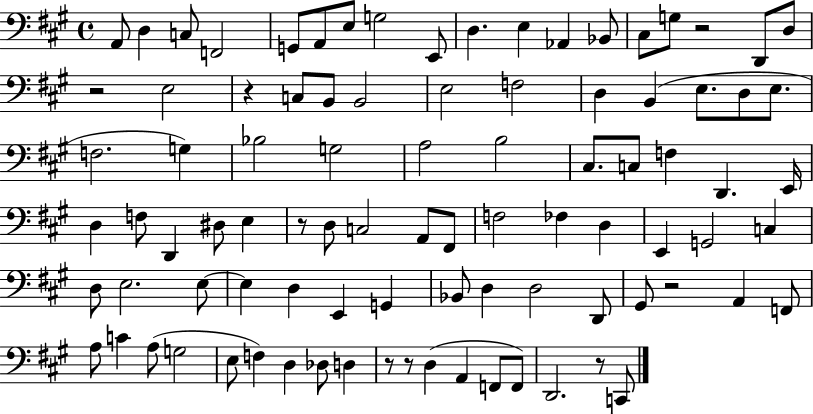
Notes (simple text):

A2/e D3/q C3/e F2/h G2/e A2/e E3/e G3/h E2/e D3/q. E3/q Ab2/q Bb2/e C#3/e G3/e R/h D2/e D3/e R/h E3/h R/q C3/e B2/e B2/h E3/h F3/h D3/q B2/q E3/e. D3/e E3/e. F3/h. G3/q Bb3/h G3/h A3/h B3/h C#3/e. C3/e F3/q D2/q. E2/s D3/q F3/e D2/q D#3/e E3/q R/e D3/e C3/h A2/e F#2/e F3/h Fb3/q D3/q E2/q G2/h C3/q D3/e E3/h. E3/e E3/q D3/q E2/q G2/q Bb2/e D3/q D3/h D2/e G#2/e R/h A2/q F2/e A3/e C4/q A3/e G3/h E3/e F3/q D3/q Db3/e D3/q R/e R/e D3/q A2/q F2/e F2/e D2/h. R/e C2/e